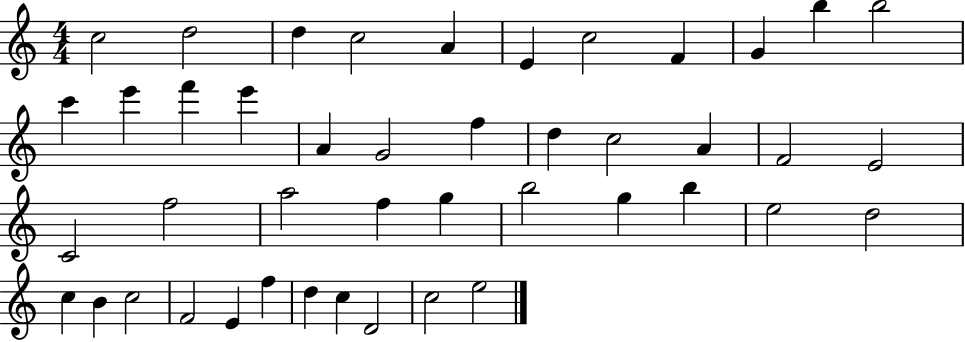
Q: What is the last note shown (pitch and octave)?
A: E5